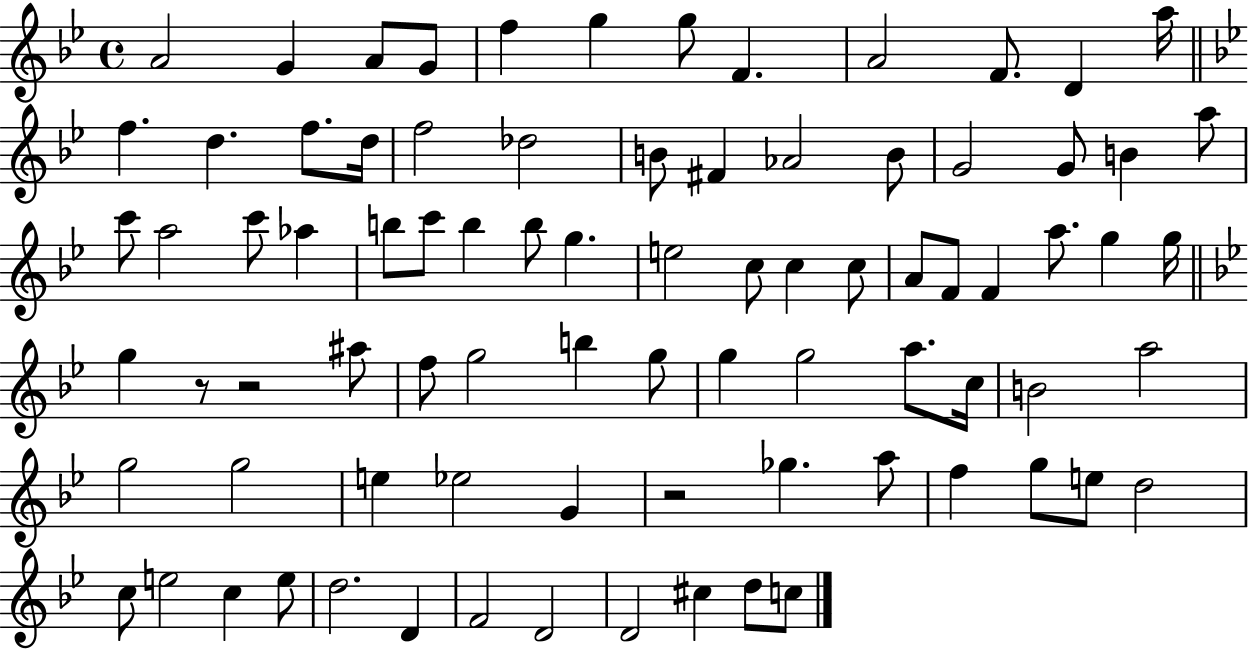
{
  \clef treble
  \time 4/4
  \defaultTimeSignature
  \key bes \major
  a'2 g'4 a'8 g'8 | f''4 g''4 g''8 f'4. | a'2 f'8. d'4 a''16 | \bar "||" \break \key g \minor f''4. d''4. f''8. d''16 | f''2 des''2 | b'8 fis'4 aes'2 b'8 | g'2 g'8 b'4 a''8 | \break c'''8 a''2 c'''8 aes''4 | b''8 c'''8 b''4 b''8 g''4. | e''2 c''8 c''4 c''8 | a'8 f'8 f'4 a''8. g''4 g''16 | \break \bar "||" \break \key bes \major g''4 r8 r2 ais''8 | f''8 g''2 b''4 g''8 | g''4 g''2 a''8. c''16 | b'2 a''2 | \break g''2 g''2 | e''4 ees''2 g'4 | r2 ges''4. a''8 | f''4 g''8 e''8 d''2 | \break c''8 e''2 c''4 e''8 | d''2. d'4 | f'2 d'2 | d'2 cis''4 d''8 c''8 | \break \bar "|."
}